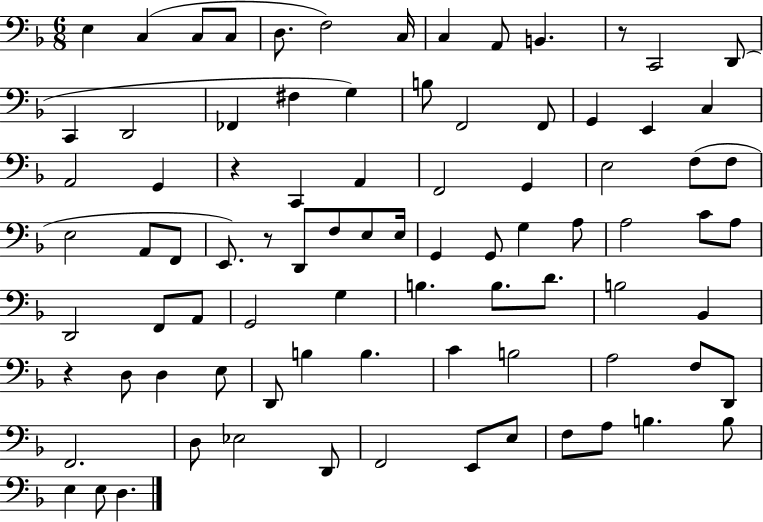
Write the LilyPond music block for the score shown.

{
  \clef bass
  \numericTimeSignature
  \time 6/8
  \key f \major
  e4 c4( c8 c8 | d8. f2) c16 | c4 a,8 b,4. | r8 c,2 d,8( | \break c,4 d,2 | fes,4 fis4 g4) | b8 f,2 f,8 | g,4 e,4 c4 | \break a,2 g,4 | r4 c,4 a,4 | f,2 g,4 | e2 f8( f8 | \break e2 a,8 f,8 | e,8.) r8 d,8 f8 e8 e16 | g,4 g,8 g4 a8 | a2 c'8 a8 | \break d,2 f,8 a,8 | g,2 g4 | b4. b8. d'8. | b2 bes,4 | \break r4 d8 d4 e8 | d,8 b4 b4. | c'4 b2 | a2 f8 d,8 | \break f,2. | d8 ees2 d,8 | f,2 e,8 e8 | f8 a8 b4. b8 | \break e4 e8 d4. | \bar "|."
}